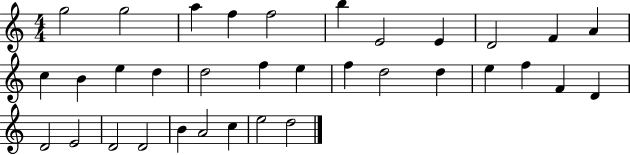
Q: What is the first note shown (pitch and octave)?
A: G5